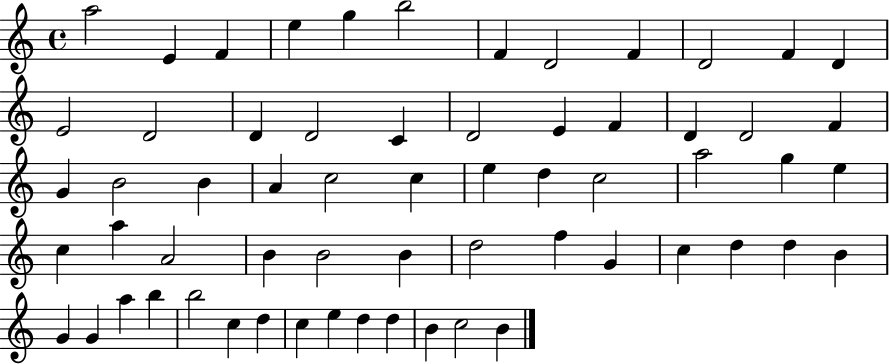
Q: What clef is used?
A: treble